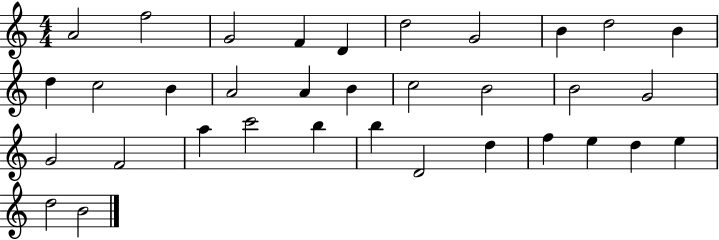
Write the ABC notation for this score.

X:1
T:
M:4/4
L:1/8
K:C
A4 f4 | G4 F2 D2 | d4 G4 | B2 d4 B2 |
d2 c4 B2 | A4 A2 B2 | c4 B4 | B4 G4 |
G4 F4 | a2 c'4 b2 | b2 D4 d2 | f2 e2 d2 e2 |
d4 B4 |]